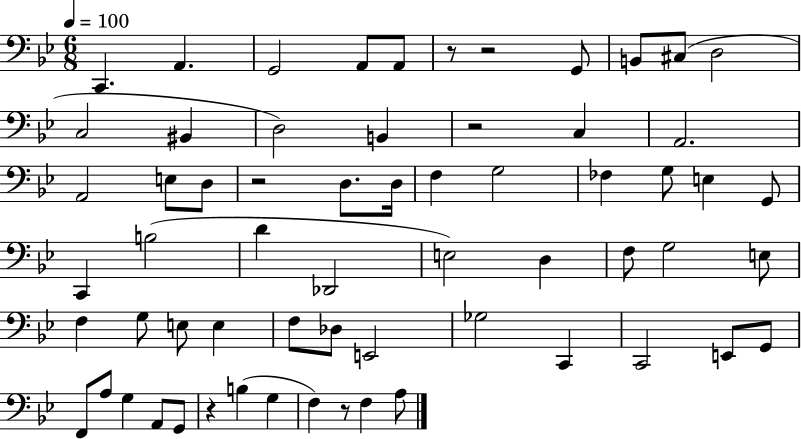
{
  \clef bass
  \numericTimeSignature
  \time 6/8
  \key bes \major
  \tempo 4 = 100
  c,4. a,4. | g,2 a,8 a,8 | r8 r2 g,8 | b,8 cis8( d2 | \break c2 bis,4 | d2) b,4 | r2 c4 | a,2. | \break a,2 e8 d8 | r2 d8. d16 | f4 g2 | fes4 g8 e4 g,8 | \break c,4 b2( | d'4 des,2 | e2) d4 | f8 g2 e8 | \break f4 g8 e8 e4 | f8 des8 e,2 | ges2 c,4 | c,2 e,8 g,8 | \break f,8 a8 g4 a,8 g,8 | r4 b4( g4 | f4) r8 f4 a8 | \bar "|."
}